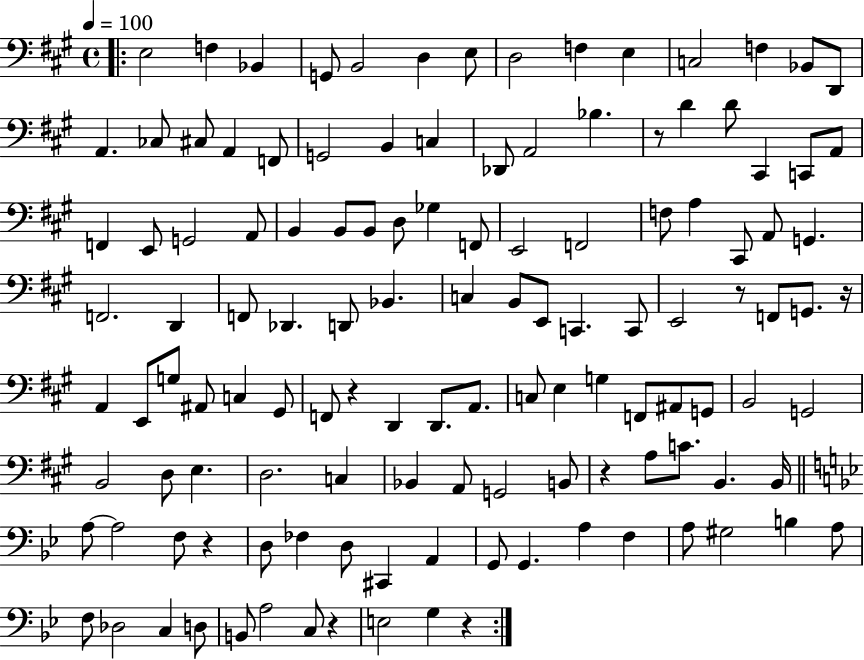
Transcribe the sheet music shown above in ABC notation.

X:1
T:
M:C
L:1/8
Q:1/4=100
K:A clef=bass
|: E,4 =F,2 _B,,2 | =G,, B,,4 D,2 E, | D,4 =F,2 E,2 | =C,4 =F,2 _B,, D,, |
A,,3 _C, ^C, A,,2 =F,, | =G,,4 B,,2 =C,2 | _D,, A,,4 _B,3 | z D2 D C,,2 =C,, A,, |
=F,,2 E,, =G,,4 A,, | B,,2 B,, B,, D, _G,2 =F,, | E,,4 =F,,4 | =F, A,2 C,, A,, =G,,3 |
=F,,6 D,,2 | =F,, _D,,3 =D,, _B,,3 | =C,2 B,, E,, =C,,3 =C,, | E,,4 z =F,, =G,,3/2 z/2 |
A,,2 E,, =G, ^A,, =C,2 ^G,, | =F,, z2 D,,2 D,,3/2 A,,3/2 | =C, E,2 =G,2 =F,, ^A,, =G,, | B,,4 =G,,4 |
B,,4 D, E,3 | D,6 =C,2 | _B,,2 A,, =G,,4 =B,, | z2 A, =C3/2 B,,3 B,,/2 ||
K:Bb clef=bass
A,- A,4 F, z2 | D, _F,2 D, ^C,,2 A,,2 | G,, G,,3 A,2 F,2 | A, ^G,4 =B,2 A, |
F, _D,4 C,2 =D, | =B,, A,4 C, z2 | =E,4 G,2 z2 :|